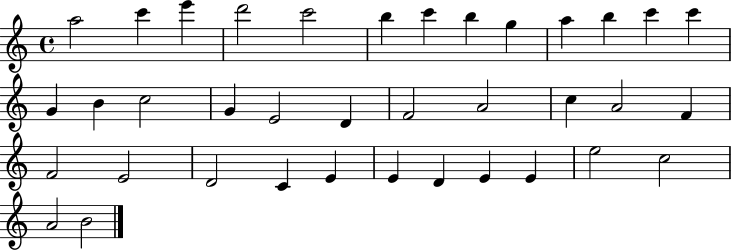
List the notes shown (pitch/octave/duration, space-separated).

A5/h C6/q E6/q D6/h C6/h B5/q C6/q B5/q G5/q A5/q B5/q C6/q C6/q G4/q B4/q C5/h G4/q E4/h D4/q F4/h A4/h C5/q A4/h F4/q F4/h E4/h D4/h C4/q E4/q E4/q D4/q E4/q E4/q E5/h C5/h A4/h B4/h